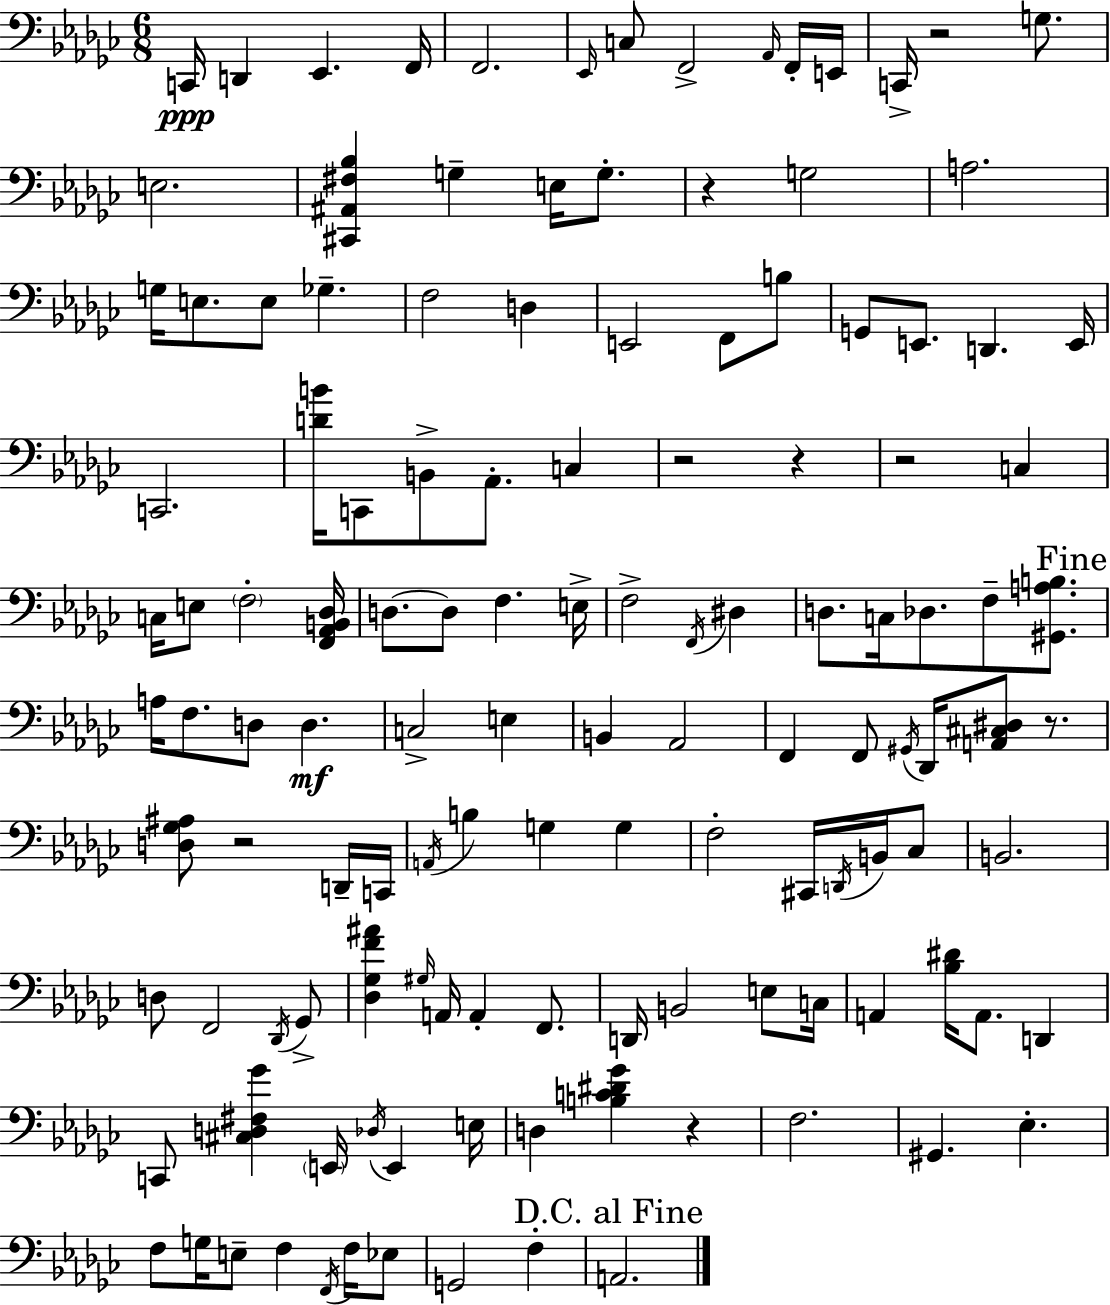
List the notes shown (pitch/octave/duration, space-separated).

C2/s D2/q Eb2/q. F2/s F2/h. {Eb2/s} C3/e F2/h {Ab2/s} F2/s E2/s C2/s R/h G3/e. E3/h. [C#2,A#2,F#3,Bb3]/q G3/q E3/s G3/e. R/q G3/h A3/h. G3/s E3/e. E3/e Gb3/q. F3/h D3/q E2/h F2/e B3/e G2/e E2/e. D2/q. E2/s C2/h. [D4,B4]/s C2/e B2/e Ab2/e. C3/q R/h R/q R/h C3/q C3/s E3/e F3/h [F2,Ab2,B2,Db3]/s D3/e. D3/e F3/q. E3/s F3/h {F2/s} D#3/q D3/e. C3/s Db3/e. F3/e [G#2,A3,B3]/e. A3/s F3/e. D3/e D3/q. C3/h E3/q B2/q Ab2/h F2/q F2/e {G#2/s} Db2/s [A2,C#3,D#3]/e R/e. [D3,Gb3,A#3]/e R/h D2/s C2/s {A2/s} B3/q G3/q G3/q F3/h C#2/s {D2/s} B2/s Cb3/e B2/h. D3/e F2/h {Db2/s} Gb2/e [Db3,Gb3,F4,A#4]/q {G#3/s} A2/s A2/q F2/e. D2/s B2/h E3/e C3/s A2/q [Bb3,D#4]/s A2/e. D2/q C2/e [C#3,D3,F#3,Gb4]/q E2/s {Db3/s} E2/q E3/s D3/q [B3,C4,D#4,Gb4]/q R/q F3/h. G#2/q. Eb3/q. F3/e G3/s E3/e F3/q {F2/s} F3/s Eb3/e G2/h F3/q A2/h.